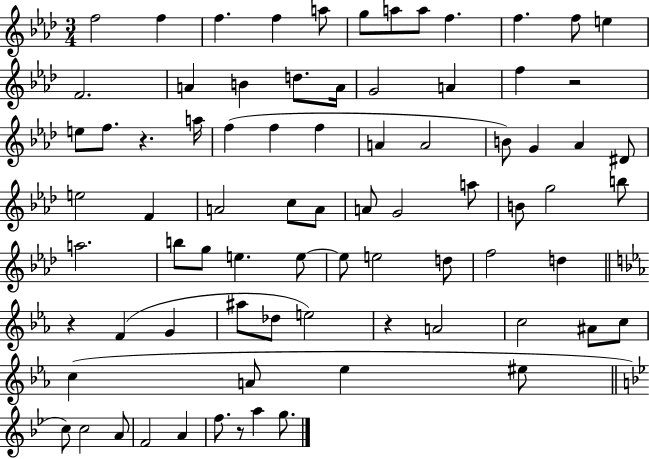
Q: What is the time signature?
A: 3/4